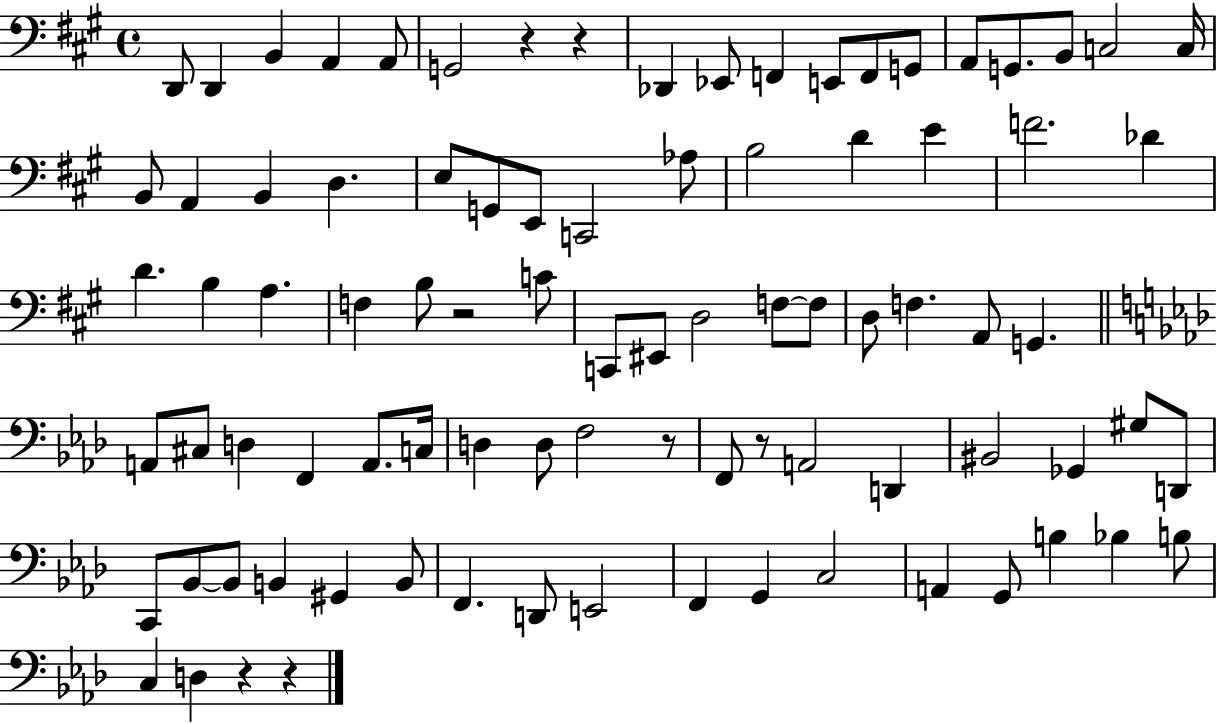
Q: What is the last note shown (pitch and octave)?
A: D3